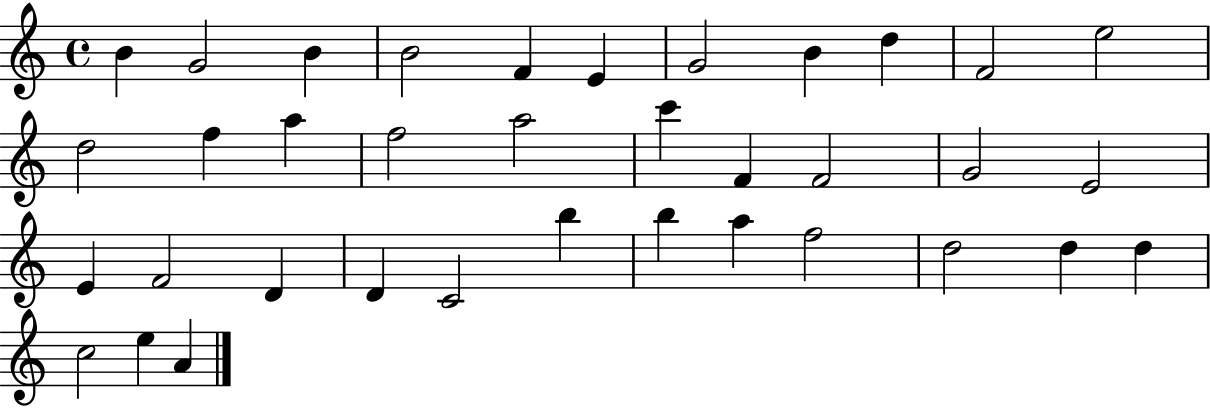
B4/q G4/h B4/q B4/h F4/q E4/q G4/h B4/q D5/q F4/h E5/h D5/h F5/q A5/q F5/h A5/h C6/q F4/q F4/h G4/h E4/h E4/q F4/h D4/q D4/q C4/h B5/q B5/q A5/q F5/h D5/h D5/q D5/q C5/h E5/q A4/q